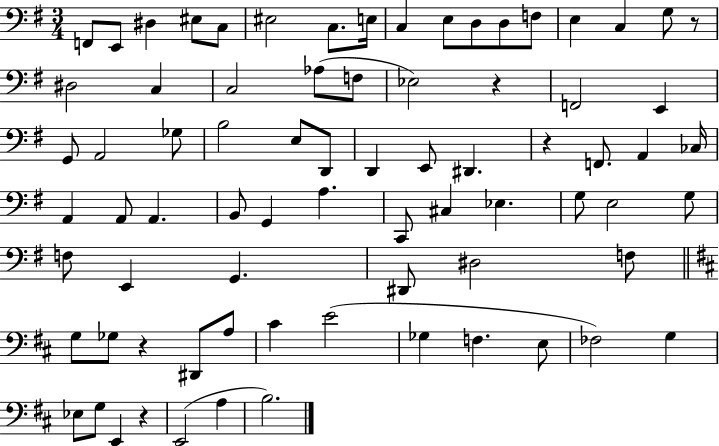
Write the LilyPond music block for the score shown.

{
  \clef bass
  \numericTimeSignature
  \time 3/4
  \key g \major
  f,8 e,8 dis4 eis8 c8 | eis2 c8. e16 | c4 e8 d8 d8 f8 | e4 c4 g8 r8 | \break dis2 c4 | c2 aes8( f8 | ees2) r4 | f,2 e,4 | \break g,8 a,2 ges8 | b2 e8 d,8 | d,4 e,8 dis,4. | r4 f,8. a,4 ces16 | \break a,4 a,8 a,4. | b,8 g,4 a4. | c,8 cis4 ees4. | g8 e2 g8 | \break f8 e,4 g,4. | dis,8 dis2 f8 | \bar "||" \break \key b \minor g8 ges8 r4 dis,8 a8 | cis'4 e'2( | ges4 f4. e8 | fes2) g4 | \break ees8 g8 e,4 r4 | e,2( a4 | b2.) | \bar "|."
}